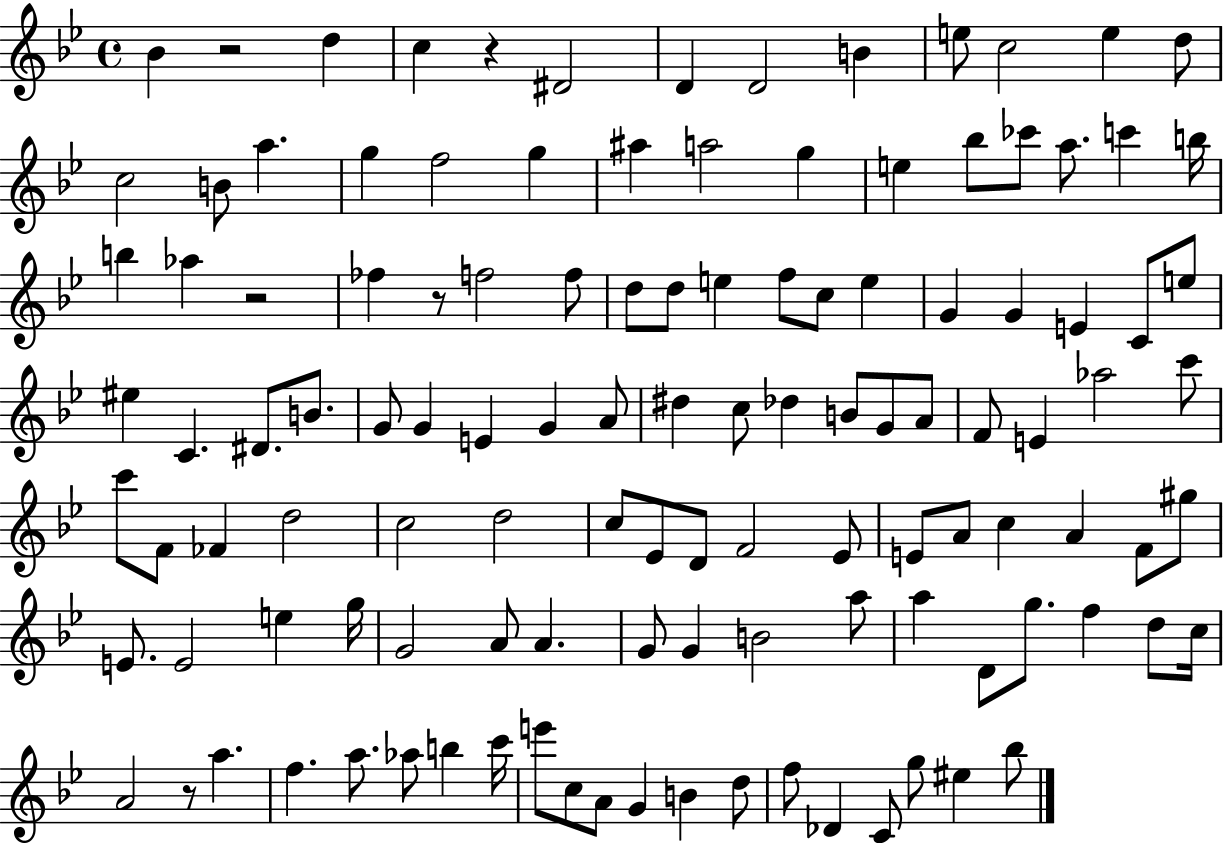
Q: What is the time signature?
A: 4/4